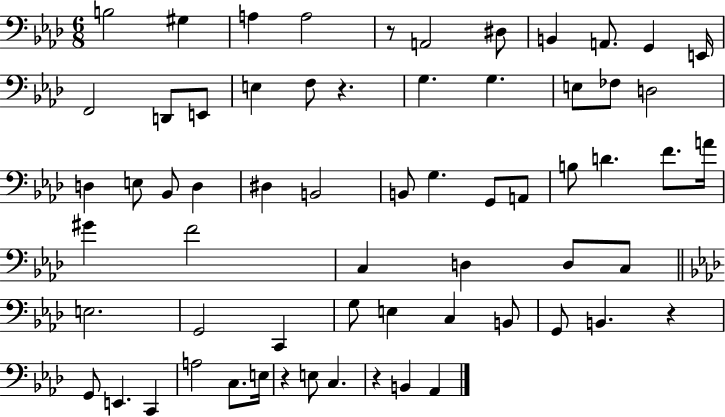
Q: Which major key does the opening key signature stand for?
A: Ab major